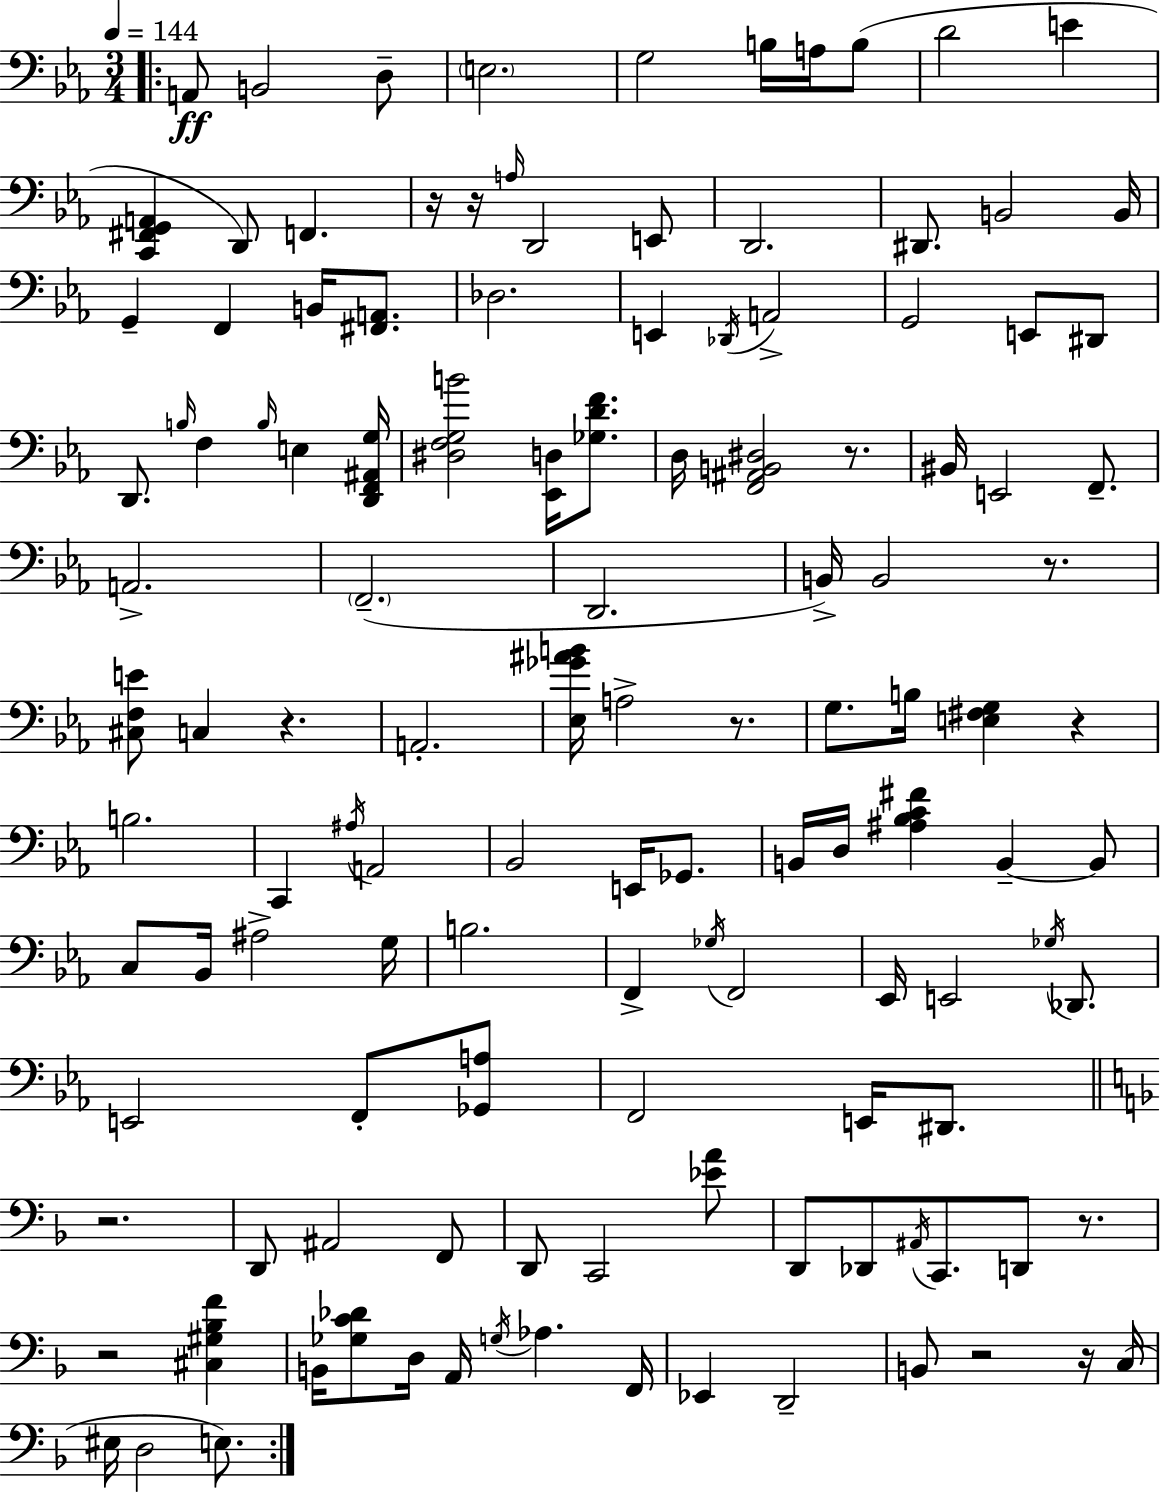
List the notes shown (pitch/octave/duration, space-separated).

A2/e B2/h D3/e E3/h. G3/h B3/s A3/s B3/e D4/h E4/q [C2,F#2,G2,A2]/q D2/e F2/q. R/s R/s {A3/s} D2/h E2/e D2/h. D#2/e. B2/h B2/s G2/q F2/q B2/s [F#2,A2]/e. Db3/h. E2/q {Db2/s} A2/h G2/h E2/e D#2/e D2/e. {B3/s} F3/q {B3/s} E3/q [D2,F2,A#2,G3]/s [D#3,F3,G3,B4]/h [Eb2,D3]/s [Gb3,D4,F4]/e. D3/s [F2,A#2,B2,D#3]/h R/e. B#2/s E2/h F2/e. A2/h. F2/h. D2/h. B2/s B2/h R/e. [C#3,F3,E4]/e C3/q R/q. A2/h. [Eb3,Gb4,A#4,B4]/s A3/h R/e. G3/e. B3/s [E3,F#3,G3]/q R/q B3/h. C2/q {A#3/s} A2/h Bb2/h E2/s Gb2/e. B2/s D3/s [A#3,Bb3,C4,F#4]/q B2/q B2/e C3/e Bb2/s A#3/h G3/s B3/h. F2/q {Gb3/s} F2/h Eb2/s E2/h {Gb3/s} Db2/e. E2/h F2/e [Gb2,A3]/e F2/h E2/s D#2/e. R/h. D2/e A#2/h F2/e D2/e C2/h [Eb4,A4]/e D2/e Db2/e {A#2/s} C2/e. D2/e R/e. R/h [C#3,G#3,Bb3,F4]/q B2/s [Gb3,C4,Db4]/e D3/s A2/s {G3/s} Ab3/q. F2/s Eb2/q D2/h B2/e R/h R/s C3/s E#3/s D3/h E3/e.